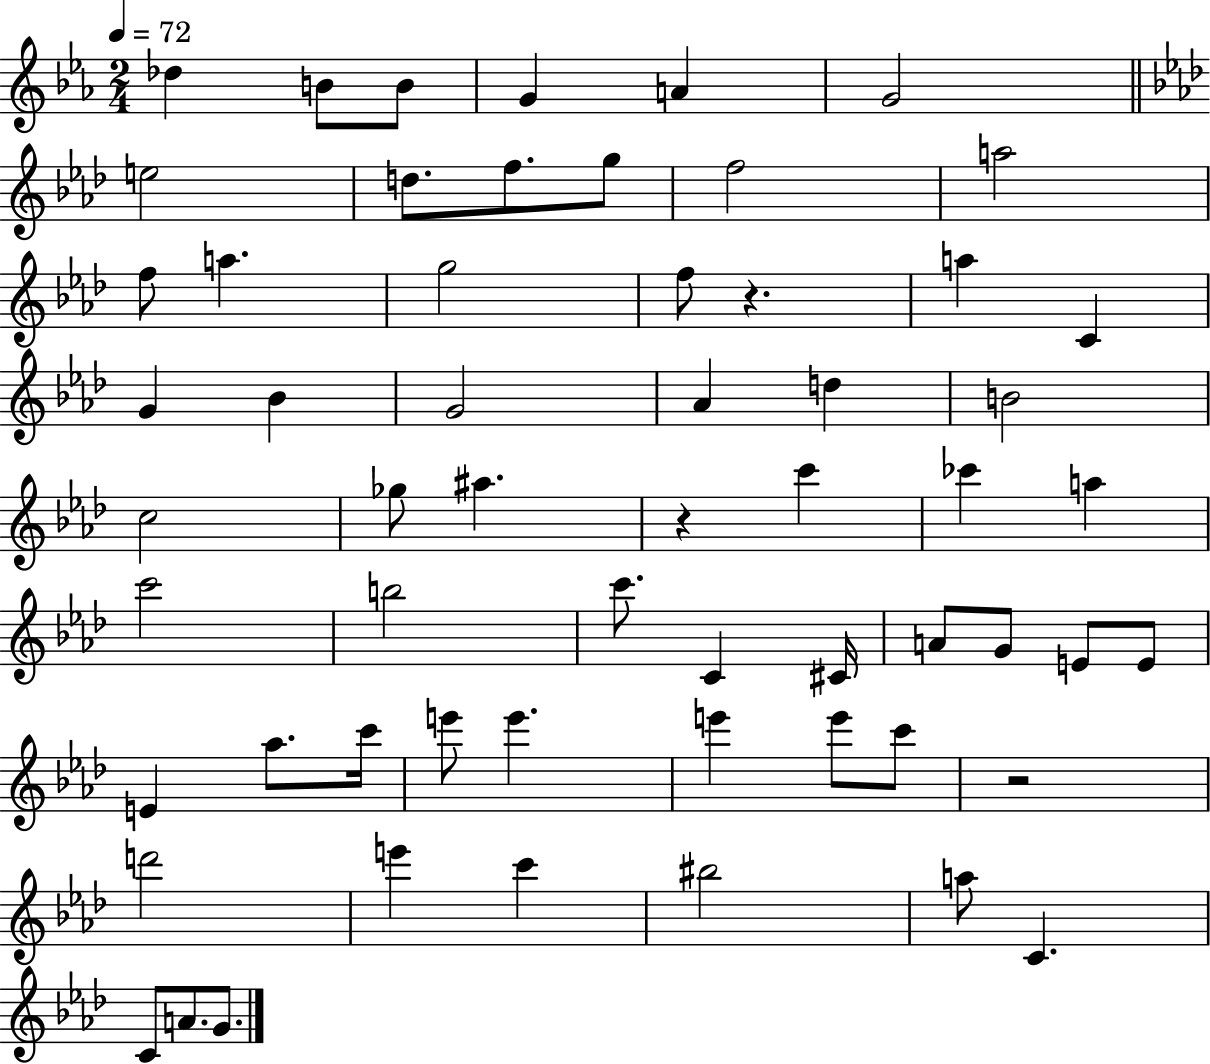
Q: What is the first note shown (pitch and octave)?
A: Db5